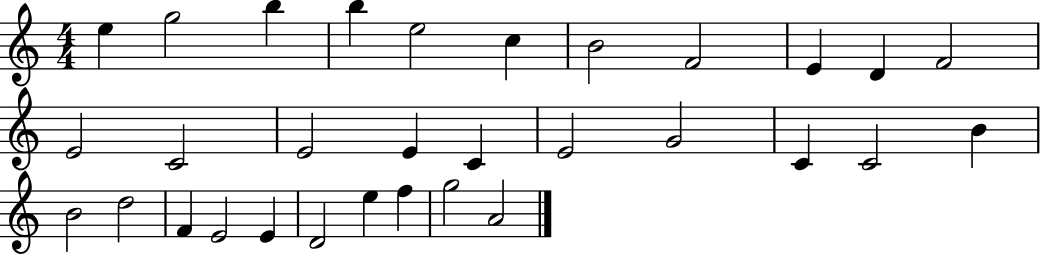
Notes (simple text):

E5/q G5/h B5/q B5/q E5/h C5/q B4/h F4/h E4/q D4/q F4/h E4/h C4/h E4/h E4/q C4/q E4/h G4/h C4/q C4/h B4/q B4/h D5/h F4/q E4/h E4/q D4/h E5/q F5/q G5/h A4/h